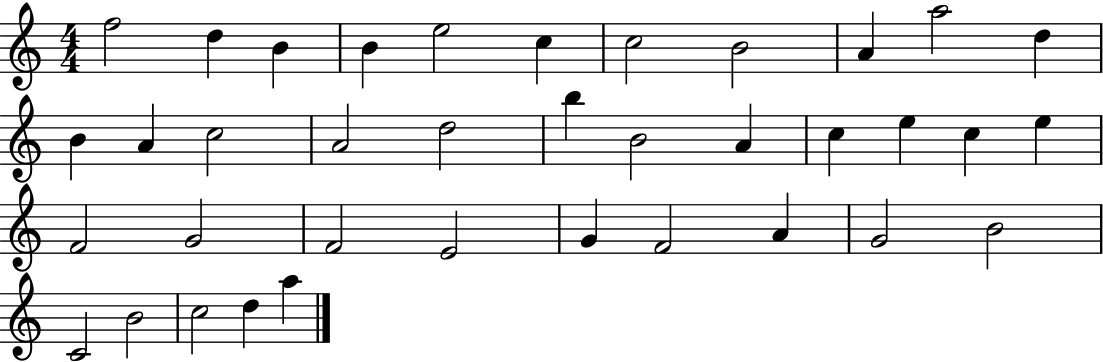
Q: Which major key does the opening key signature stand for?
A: C major